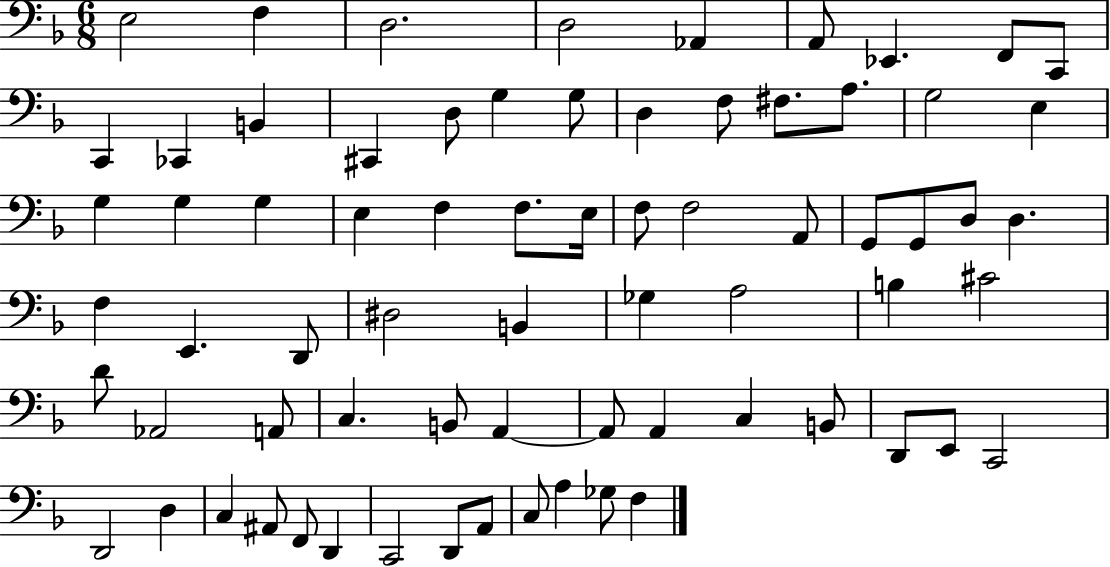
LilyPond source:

{
  \clef bass
  \numericTimeSignature
  \time 6/8
  \key f \major
  e2 f4 | d2. | d2 aes,4 | a,8 ees,4. f,8 c,8 | \break c,4 ces,4 b,4 | cis,4 d8 g4 g8 | d4 f8 fis8. a8. | g2 e4 | \break g4 g4 g4 | e4 f4 f8. e16 | f8 f2 a,8 | g,8 g,8 d8 d4. | \break f4 e,4. d,8 | dis2 b,4 | ges4 a2 | b4 cis'2 | \break d'8 aes,2 a,8 | c4. b,8 a,4~ | a,8 a,4 c4 b,8 | d,8 e,8 c,2 | \break d,2 d4 | c4 ais,8 f,8 d,4 | c,2 d,8 a,8 | c8 a4 ges8 f4 | \break \bar "|."
}